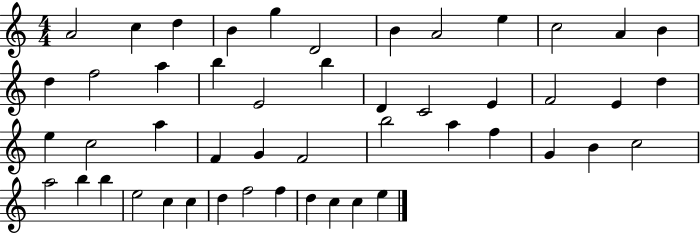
{
  \clef treble
  \numericTimeSignature
  \time 4/4
  \key c \major
  a'2 c''4 d''4 | b'4 g''4 d'2 | b'4 a'2 e''4 | c''2 a'4 b'4 | \break d''4 f''2 a''4 | b''4 e'2 b''4 | d'4 c'2 e'4 | f'2 e'4 d''4 | \break e''4 c''2 a''4 | f'4 g'4 f'2 | b''2 a''4 f''4 | g'4 b'4 c''2 | \break a''2 b''4 b''4 | e''2 c''4 c''4 | d''4 f''2 f''4 | d''4 c''4 c''4 e''4 | \break \bar "|."
}